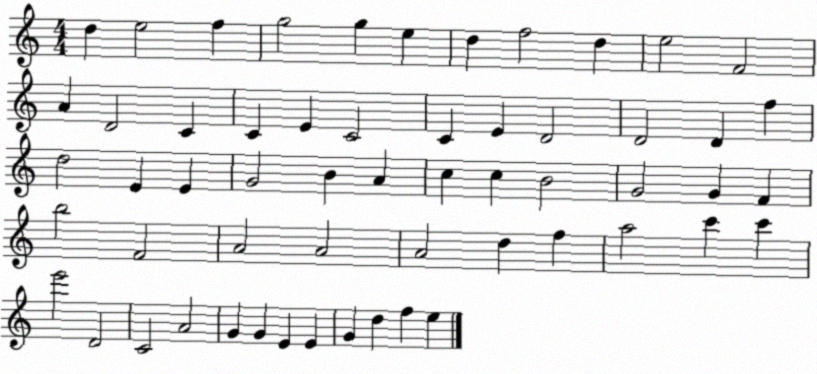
X:1
T:
M:4/4
L:1/8
K:C
d2 e4 f2 | g4 g2 e2 | d2 f4 d2 | e4 F4 |
A2 D4 C2 | C2 E2 C4 | C2 E2 D4 | D4 D2 f2 |
d4 E2 E2 | G4 B2 A2 | c2 c2 B4 | G4 G2 F2 |
b4 F4 | A4 A4 | A4 d2 f2 | a4 c'2 c'2 |
e'4 D4 | C4 A4 | G2 G2 E2 E2 | G2 d2 f2 e2 |]